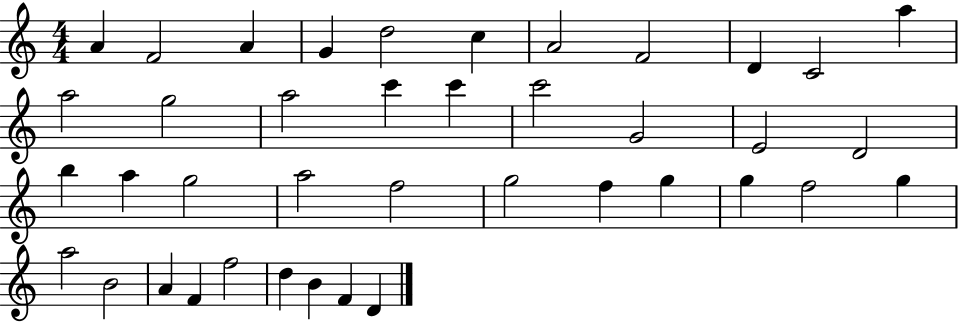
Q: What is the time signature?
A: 4/4